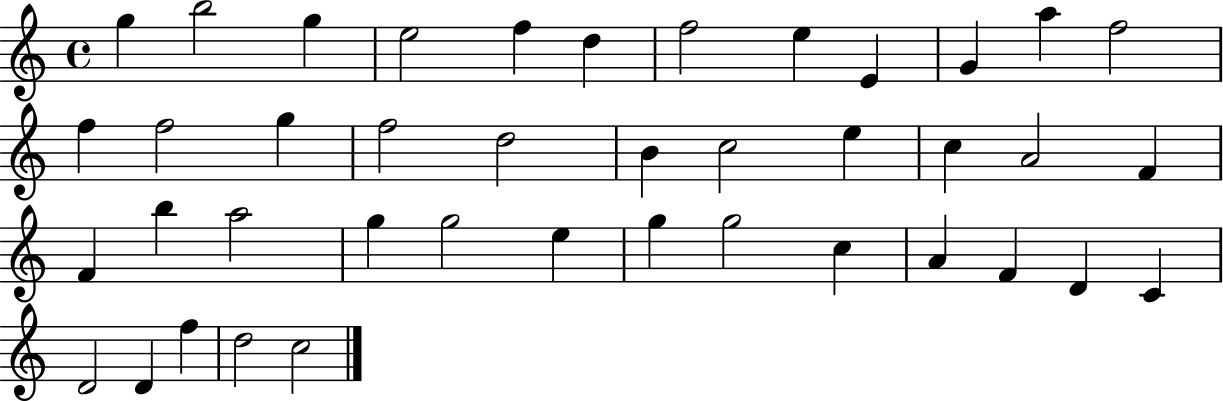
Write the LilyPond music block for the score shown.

{
  \clef treble
  \time 4/4
  \defaultTimeSignature
  \key c \major
  g''4 b''2 g''4 | e''2 f''4 d''4 | f''2 e''4 e'4 | g'4 a''4 f''2 | \break f''4 f''2 g''4 | f''2 d''2 | b'4 c''2 e''4 | c''4 a'2 f'4 | \break f'4 b''4 a''2 | g''4 g''2 e''4 | g''4 g''2 c''4 | a'4 f'4 d'4 c'4 | \break d'2 d'4 f''4 | d''2 c''2 | \bar "|."
}